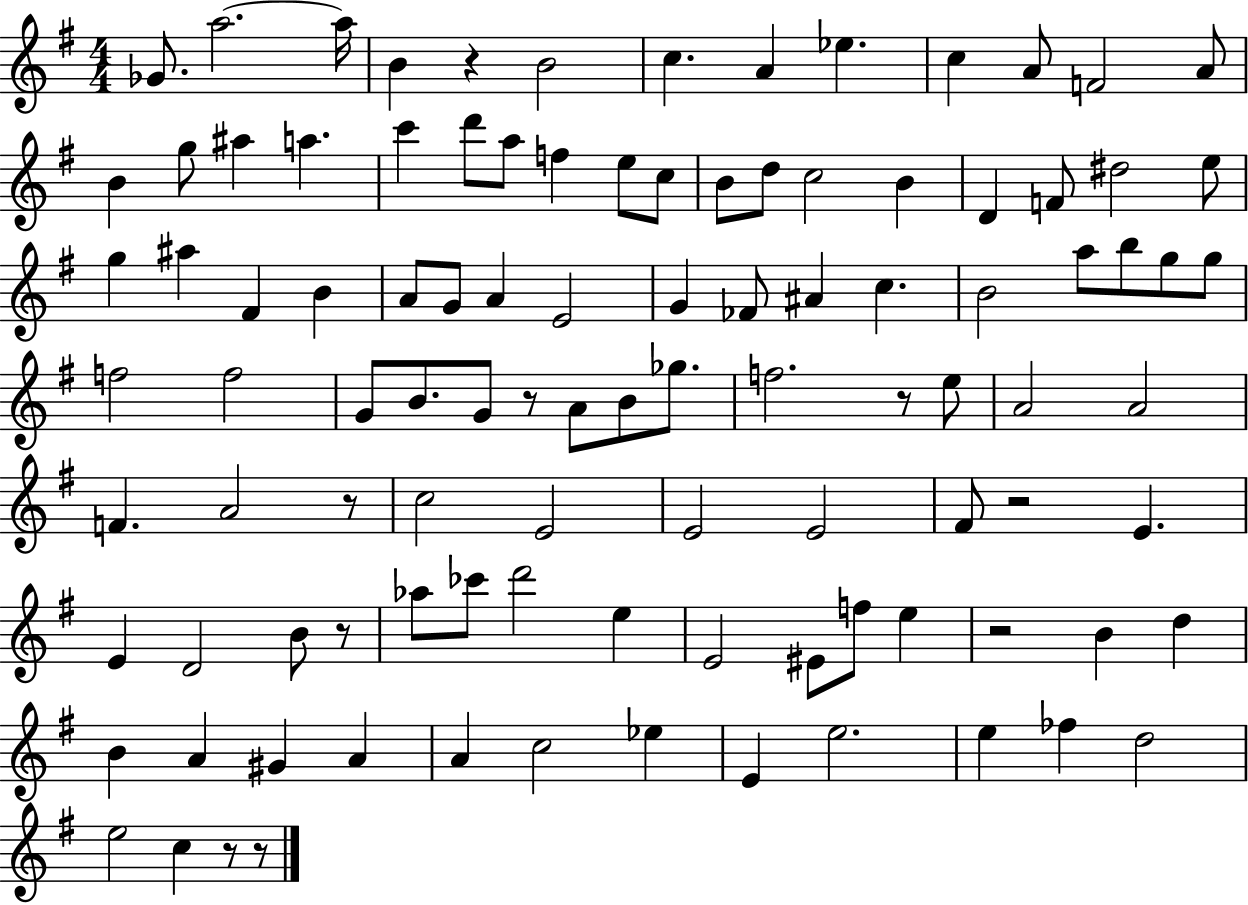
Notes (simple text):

Gb4/e. A5/h. A5/s B4/q R/q B4/h C5/q. A4/q Eb5/q. C5/q A4/e F4/h A4/e B4/q G5/e A#5/q A5/q. C6/q D6/e A5/e F5/q E5/e C5/e B4/e D5/e C5/h B4/q D4/q F4/e D#5/h E5/e G5/q A#5/q F#4/q B4/q A4/e G4/e A4/q E4/h G4/q Fb4/e A#4/q C5/q. B4/h A5/e B5/e G5/e G5/e F5/h F5/h G4/e B4/e. G4/e R/e A4/e B4/e Gb5/e. F5/h. R/e E5/e A4/h A4/h F4/q. A4/h R/e C5/h E4/h E4/h E4/h F#4/e R/h E4/q. E4/q D4/h B4/e R/e Ab5/e Cb6/e D6/h E5/q E4/h E#4/e F5/e E5/q R/h B4/q D5/q B4/q A4/q G#4/q A4/q A4/q C5/h Eb5/q E4/q E5/h. E5/q Fb5/q D5/h E5/h C5/q R/e R/e